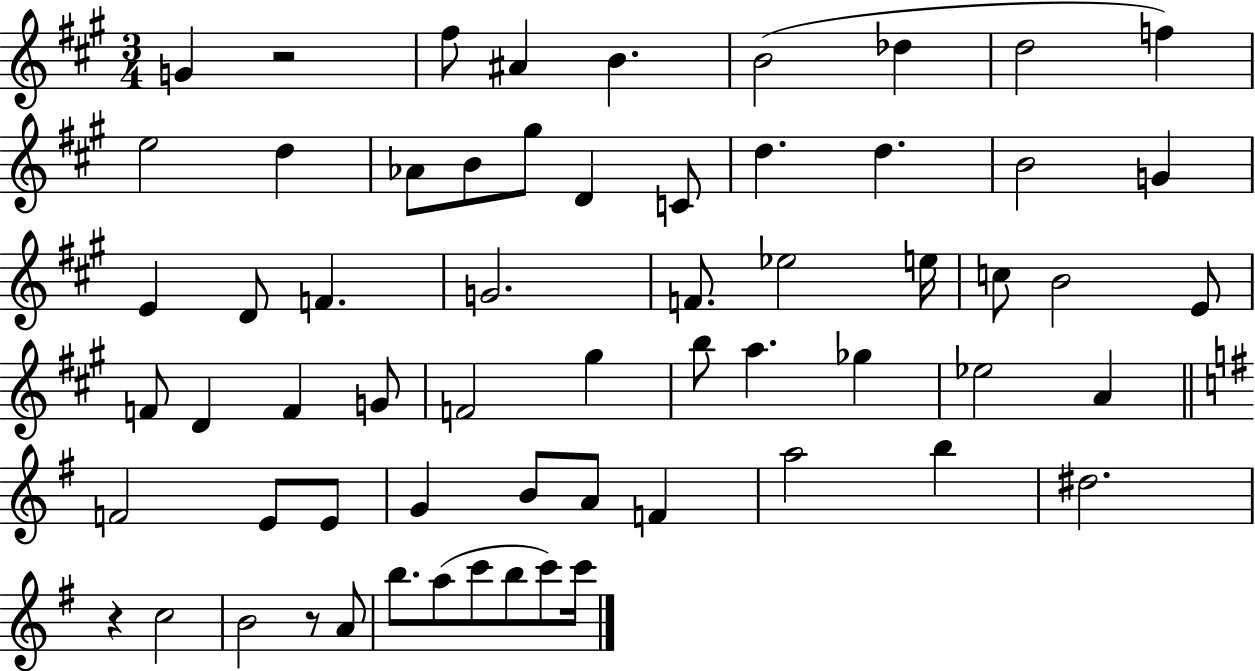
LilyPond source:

{
  \clef treble
  \numericTimeSignature
  \time 3/4
  \key a \major
  g'4 r2 | fis''8 ais'4 b'4. | b'2( des''4 | d''2 f''4) | \break e''2 d''4 | aes'8 b'8 gis''8 d'4 c'8 | d''4. d''4. | b'2 g'4 | \break e'4 d'8 f'4. | g'2. | f'8. ees''2 e''16 | c''8 b'2 e'8 | \break f'8 d'4 f'4 g'8 | f'2 gis''4 | b''8 a''4. ges''4 | ees''2 a'4 | \break \bar "||" \break \key g \major f'2 e'8 e'8 | g'4 b'8 a'8 f'4 | a''2 b''4 | dis''2. | \break r4 c''2 | b'2 r8 a'8 | b''8. a''8( c'''8 b''8 c'''8) c'''16 | \bar "|."
}